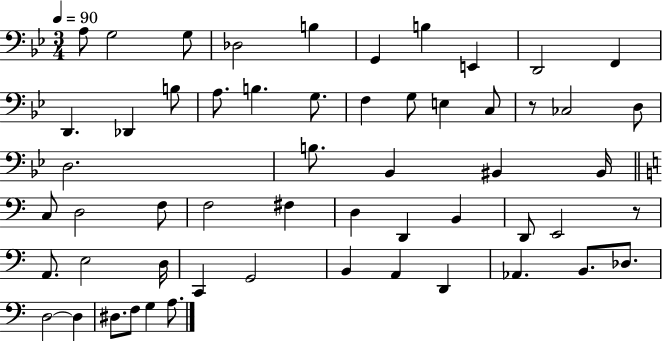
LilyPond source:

{
  \clef bass
  \numericTimeSignature
  \time 3/4
  \key bes \major
  \tempo 4 = 90
  a8 g2 g8 | des2 b4 | g,4 b4 e,4 | d,2 f,4 | \break d,4. des,4 b8 | a8. b4. g8. | f4 g8 e4 c8 | r8 ces2 d8 | \break d2. | b8. bes,4 bis,4 bis,16 | \bar "||" \break \key c \major c8 d2 f8 | f2 fis4 | d4 d,4 b,4 | d,8 e,2 r8 | \break a,8. e2 d16 | c,4 g,2 | b,4 a,4 d,4 | aes,4. b,8. des8. | \break d2~ d4 | dis8. f8 g4 a8. | \bar "|."
}